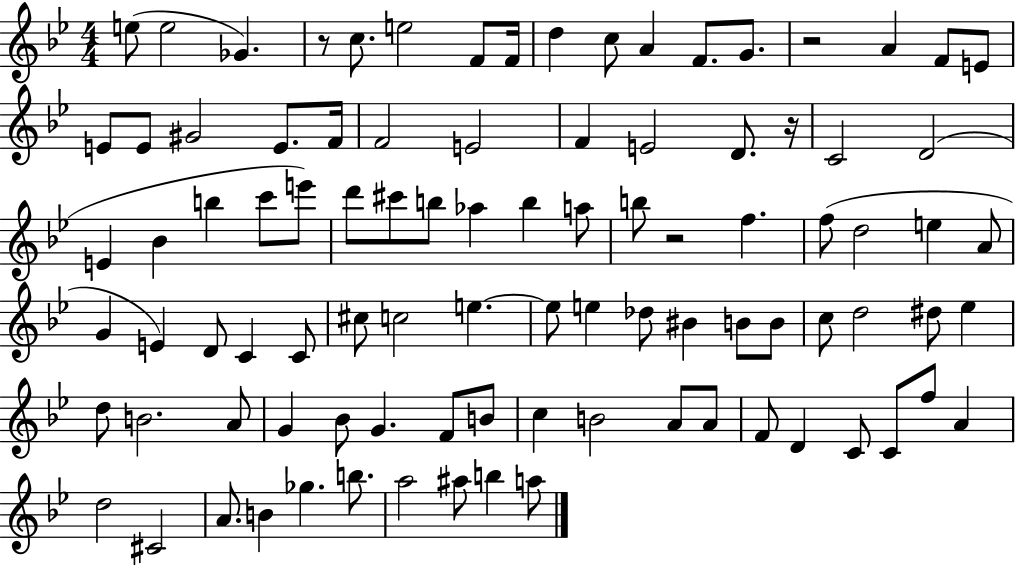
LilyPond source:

{
  \clef treble
  \numericTimeSignature
  \time 4/4
  \key bes \major
  e''8( e''2 ges'4.) | r8 c''8. e''2 f'8 f'16 | d''4 c''8 a'4 f'8. g'8. | r2 a'4 f'8 e'8 | \break e'8 e'8 gis'2 e'8. f'16 | f'2 e'2 | f'4 e'2 d'8. r16 | c'2 d'2( | \break e'4 bes'4 b''4 c'''8 e'''8) | d'''8 cis'''8 b''8 aes''4 b''4 a''8 | b''8 r2 f''4. | f''8( d''2 e''4 a'8 | \break g'4 e'4) d'8 c'4 c'8 | cis''8 c''2 e''4.~ | e''8 e''4 des''8 bis'4 b'8 b'8 | c''8 d''2 dis''8 ees''4 | \break d''8 b'2. a'8 | g'4 bes'8 g'4. f'8 b'8 | c''4 b'2 a'8 a'8 | f'8 d'4 c'8 c'8 f''8 a'4 | \break d''2 cis'2 | a'8. b'4 ges''4. b''8. | a''2 ais''8 b''4 a''8 | \bar "|."
}